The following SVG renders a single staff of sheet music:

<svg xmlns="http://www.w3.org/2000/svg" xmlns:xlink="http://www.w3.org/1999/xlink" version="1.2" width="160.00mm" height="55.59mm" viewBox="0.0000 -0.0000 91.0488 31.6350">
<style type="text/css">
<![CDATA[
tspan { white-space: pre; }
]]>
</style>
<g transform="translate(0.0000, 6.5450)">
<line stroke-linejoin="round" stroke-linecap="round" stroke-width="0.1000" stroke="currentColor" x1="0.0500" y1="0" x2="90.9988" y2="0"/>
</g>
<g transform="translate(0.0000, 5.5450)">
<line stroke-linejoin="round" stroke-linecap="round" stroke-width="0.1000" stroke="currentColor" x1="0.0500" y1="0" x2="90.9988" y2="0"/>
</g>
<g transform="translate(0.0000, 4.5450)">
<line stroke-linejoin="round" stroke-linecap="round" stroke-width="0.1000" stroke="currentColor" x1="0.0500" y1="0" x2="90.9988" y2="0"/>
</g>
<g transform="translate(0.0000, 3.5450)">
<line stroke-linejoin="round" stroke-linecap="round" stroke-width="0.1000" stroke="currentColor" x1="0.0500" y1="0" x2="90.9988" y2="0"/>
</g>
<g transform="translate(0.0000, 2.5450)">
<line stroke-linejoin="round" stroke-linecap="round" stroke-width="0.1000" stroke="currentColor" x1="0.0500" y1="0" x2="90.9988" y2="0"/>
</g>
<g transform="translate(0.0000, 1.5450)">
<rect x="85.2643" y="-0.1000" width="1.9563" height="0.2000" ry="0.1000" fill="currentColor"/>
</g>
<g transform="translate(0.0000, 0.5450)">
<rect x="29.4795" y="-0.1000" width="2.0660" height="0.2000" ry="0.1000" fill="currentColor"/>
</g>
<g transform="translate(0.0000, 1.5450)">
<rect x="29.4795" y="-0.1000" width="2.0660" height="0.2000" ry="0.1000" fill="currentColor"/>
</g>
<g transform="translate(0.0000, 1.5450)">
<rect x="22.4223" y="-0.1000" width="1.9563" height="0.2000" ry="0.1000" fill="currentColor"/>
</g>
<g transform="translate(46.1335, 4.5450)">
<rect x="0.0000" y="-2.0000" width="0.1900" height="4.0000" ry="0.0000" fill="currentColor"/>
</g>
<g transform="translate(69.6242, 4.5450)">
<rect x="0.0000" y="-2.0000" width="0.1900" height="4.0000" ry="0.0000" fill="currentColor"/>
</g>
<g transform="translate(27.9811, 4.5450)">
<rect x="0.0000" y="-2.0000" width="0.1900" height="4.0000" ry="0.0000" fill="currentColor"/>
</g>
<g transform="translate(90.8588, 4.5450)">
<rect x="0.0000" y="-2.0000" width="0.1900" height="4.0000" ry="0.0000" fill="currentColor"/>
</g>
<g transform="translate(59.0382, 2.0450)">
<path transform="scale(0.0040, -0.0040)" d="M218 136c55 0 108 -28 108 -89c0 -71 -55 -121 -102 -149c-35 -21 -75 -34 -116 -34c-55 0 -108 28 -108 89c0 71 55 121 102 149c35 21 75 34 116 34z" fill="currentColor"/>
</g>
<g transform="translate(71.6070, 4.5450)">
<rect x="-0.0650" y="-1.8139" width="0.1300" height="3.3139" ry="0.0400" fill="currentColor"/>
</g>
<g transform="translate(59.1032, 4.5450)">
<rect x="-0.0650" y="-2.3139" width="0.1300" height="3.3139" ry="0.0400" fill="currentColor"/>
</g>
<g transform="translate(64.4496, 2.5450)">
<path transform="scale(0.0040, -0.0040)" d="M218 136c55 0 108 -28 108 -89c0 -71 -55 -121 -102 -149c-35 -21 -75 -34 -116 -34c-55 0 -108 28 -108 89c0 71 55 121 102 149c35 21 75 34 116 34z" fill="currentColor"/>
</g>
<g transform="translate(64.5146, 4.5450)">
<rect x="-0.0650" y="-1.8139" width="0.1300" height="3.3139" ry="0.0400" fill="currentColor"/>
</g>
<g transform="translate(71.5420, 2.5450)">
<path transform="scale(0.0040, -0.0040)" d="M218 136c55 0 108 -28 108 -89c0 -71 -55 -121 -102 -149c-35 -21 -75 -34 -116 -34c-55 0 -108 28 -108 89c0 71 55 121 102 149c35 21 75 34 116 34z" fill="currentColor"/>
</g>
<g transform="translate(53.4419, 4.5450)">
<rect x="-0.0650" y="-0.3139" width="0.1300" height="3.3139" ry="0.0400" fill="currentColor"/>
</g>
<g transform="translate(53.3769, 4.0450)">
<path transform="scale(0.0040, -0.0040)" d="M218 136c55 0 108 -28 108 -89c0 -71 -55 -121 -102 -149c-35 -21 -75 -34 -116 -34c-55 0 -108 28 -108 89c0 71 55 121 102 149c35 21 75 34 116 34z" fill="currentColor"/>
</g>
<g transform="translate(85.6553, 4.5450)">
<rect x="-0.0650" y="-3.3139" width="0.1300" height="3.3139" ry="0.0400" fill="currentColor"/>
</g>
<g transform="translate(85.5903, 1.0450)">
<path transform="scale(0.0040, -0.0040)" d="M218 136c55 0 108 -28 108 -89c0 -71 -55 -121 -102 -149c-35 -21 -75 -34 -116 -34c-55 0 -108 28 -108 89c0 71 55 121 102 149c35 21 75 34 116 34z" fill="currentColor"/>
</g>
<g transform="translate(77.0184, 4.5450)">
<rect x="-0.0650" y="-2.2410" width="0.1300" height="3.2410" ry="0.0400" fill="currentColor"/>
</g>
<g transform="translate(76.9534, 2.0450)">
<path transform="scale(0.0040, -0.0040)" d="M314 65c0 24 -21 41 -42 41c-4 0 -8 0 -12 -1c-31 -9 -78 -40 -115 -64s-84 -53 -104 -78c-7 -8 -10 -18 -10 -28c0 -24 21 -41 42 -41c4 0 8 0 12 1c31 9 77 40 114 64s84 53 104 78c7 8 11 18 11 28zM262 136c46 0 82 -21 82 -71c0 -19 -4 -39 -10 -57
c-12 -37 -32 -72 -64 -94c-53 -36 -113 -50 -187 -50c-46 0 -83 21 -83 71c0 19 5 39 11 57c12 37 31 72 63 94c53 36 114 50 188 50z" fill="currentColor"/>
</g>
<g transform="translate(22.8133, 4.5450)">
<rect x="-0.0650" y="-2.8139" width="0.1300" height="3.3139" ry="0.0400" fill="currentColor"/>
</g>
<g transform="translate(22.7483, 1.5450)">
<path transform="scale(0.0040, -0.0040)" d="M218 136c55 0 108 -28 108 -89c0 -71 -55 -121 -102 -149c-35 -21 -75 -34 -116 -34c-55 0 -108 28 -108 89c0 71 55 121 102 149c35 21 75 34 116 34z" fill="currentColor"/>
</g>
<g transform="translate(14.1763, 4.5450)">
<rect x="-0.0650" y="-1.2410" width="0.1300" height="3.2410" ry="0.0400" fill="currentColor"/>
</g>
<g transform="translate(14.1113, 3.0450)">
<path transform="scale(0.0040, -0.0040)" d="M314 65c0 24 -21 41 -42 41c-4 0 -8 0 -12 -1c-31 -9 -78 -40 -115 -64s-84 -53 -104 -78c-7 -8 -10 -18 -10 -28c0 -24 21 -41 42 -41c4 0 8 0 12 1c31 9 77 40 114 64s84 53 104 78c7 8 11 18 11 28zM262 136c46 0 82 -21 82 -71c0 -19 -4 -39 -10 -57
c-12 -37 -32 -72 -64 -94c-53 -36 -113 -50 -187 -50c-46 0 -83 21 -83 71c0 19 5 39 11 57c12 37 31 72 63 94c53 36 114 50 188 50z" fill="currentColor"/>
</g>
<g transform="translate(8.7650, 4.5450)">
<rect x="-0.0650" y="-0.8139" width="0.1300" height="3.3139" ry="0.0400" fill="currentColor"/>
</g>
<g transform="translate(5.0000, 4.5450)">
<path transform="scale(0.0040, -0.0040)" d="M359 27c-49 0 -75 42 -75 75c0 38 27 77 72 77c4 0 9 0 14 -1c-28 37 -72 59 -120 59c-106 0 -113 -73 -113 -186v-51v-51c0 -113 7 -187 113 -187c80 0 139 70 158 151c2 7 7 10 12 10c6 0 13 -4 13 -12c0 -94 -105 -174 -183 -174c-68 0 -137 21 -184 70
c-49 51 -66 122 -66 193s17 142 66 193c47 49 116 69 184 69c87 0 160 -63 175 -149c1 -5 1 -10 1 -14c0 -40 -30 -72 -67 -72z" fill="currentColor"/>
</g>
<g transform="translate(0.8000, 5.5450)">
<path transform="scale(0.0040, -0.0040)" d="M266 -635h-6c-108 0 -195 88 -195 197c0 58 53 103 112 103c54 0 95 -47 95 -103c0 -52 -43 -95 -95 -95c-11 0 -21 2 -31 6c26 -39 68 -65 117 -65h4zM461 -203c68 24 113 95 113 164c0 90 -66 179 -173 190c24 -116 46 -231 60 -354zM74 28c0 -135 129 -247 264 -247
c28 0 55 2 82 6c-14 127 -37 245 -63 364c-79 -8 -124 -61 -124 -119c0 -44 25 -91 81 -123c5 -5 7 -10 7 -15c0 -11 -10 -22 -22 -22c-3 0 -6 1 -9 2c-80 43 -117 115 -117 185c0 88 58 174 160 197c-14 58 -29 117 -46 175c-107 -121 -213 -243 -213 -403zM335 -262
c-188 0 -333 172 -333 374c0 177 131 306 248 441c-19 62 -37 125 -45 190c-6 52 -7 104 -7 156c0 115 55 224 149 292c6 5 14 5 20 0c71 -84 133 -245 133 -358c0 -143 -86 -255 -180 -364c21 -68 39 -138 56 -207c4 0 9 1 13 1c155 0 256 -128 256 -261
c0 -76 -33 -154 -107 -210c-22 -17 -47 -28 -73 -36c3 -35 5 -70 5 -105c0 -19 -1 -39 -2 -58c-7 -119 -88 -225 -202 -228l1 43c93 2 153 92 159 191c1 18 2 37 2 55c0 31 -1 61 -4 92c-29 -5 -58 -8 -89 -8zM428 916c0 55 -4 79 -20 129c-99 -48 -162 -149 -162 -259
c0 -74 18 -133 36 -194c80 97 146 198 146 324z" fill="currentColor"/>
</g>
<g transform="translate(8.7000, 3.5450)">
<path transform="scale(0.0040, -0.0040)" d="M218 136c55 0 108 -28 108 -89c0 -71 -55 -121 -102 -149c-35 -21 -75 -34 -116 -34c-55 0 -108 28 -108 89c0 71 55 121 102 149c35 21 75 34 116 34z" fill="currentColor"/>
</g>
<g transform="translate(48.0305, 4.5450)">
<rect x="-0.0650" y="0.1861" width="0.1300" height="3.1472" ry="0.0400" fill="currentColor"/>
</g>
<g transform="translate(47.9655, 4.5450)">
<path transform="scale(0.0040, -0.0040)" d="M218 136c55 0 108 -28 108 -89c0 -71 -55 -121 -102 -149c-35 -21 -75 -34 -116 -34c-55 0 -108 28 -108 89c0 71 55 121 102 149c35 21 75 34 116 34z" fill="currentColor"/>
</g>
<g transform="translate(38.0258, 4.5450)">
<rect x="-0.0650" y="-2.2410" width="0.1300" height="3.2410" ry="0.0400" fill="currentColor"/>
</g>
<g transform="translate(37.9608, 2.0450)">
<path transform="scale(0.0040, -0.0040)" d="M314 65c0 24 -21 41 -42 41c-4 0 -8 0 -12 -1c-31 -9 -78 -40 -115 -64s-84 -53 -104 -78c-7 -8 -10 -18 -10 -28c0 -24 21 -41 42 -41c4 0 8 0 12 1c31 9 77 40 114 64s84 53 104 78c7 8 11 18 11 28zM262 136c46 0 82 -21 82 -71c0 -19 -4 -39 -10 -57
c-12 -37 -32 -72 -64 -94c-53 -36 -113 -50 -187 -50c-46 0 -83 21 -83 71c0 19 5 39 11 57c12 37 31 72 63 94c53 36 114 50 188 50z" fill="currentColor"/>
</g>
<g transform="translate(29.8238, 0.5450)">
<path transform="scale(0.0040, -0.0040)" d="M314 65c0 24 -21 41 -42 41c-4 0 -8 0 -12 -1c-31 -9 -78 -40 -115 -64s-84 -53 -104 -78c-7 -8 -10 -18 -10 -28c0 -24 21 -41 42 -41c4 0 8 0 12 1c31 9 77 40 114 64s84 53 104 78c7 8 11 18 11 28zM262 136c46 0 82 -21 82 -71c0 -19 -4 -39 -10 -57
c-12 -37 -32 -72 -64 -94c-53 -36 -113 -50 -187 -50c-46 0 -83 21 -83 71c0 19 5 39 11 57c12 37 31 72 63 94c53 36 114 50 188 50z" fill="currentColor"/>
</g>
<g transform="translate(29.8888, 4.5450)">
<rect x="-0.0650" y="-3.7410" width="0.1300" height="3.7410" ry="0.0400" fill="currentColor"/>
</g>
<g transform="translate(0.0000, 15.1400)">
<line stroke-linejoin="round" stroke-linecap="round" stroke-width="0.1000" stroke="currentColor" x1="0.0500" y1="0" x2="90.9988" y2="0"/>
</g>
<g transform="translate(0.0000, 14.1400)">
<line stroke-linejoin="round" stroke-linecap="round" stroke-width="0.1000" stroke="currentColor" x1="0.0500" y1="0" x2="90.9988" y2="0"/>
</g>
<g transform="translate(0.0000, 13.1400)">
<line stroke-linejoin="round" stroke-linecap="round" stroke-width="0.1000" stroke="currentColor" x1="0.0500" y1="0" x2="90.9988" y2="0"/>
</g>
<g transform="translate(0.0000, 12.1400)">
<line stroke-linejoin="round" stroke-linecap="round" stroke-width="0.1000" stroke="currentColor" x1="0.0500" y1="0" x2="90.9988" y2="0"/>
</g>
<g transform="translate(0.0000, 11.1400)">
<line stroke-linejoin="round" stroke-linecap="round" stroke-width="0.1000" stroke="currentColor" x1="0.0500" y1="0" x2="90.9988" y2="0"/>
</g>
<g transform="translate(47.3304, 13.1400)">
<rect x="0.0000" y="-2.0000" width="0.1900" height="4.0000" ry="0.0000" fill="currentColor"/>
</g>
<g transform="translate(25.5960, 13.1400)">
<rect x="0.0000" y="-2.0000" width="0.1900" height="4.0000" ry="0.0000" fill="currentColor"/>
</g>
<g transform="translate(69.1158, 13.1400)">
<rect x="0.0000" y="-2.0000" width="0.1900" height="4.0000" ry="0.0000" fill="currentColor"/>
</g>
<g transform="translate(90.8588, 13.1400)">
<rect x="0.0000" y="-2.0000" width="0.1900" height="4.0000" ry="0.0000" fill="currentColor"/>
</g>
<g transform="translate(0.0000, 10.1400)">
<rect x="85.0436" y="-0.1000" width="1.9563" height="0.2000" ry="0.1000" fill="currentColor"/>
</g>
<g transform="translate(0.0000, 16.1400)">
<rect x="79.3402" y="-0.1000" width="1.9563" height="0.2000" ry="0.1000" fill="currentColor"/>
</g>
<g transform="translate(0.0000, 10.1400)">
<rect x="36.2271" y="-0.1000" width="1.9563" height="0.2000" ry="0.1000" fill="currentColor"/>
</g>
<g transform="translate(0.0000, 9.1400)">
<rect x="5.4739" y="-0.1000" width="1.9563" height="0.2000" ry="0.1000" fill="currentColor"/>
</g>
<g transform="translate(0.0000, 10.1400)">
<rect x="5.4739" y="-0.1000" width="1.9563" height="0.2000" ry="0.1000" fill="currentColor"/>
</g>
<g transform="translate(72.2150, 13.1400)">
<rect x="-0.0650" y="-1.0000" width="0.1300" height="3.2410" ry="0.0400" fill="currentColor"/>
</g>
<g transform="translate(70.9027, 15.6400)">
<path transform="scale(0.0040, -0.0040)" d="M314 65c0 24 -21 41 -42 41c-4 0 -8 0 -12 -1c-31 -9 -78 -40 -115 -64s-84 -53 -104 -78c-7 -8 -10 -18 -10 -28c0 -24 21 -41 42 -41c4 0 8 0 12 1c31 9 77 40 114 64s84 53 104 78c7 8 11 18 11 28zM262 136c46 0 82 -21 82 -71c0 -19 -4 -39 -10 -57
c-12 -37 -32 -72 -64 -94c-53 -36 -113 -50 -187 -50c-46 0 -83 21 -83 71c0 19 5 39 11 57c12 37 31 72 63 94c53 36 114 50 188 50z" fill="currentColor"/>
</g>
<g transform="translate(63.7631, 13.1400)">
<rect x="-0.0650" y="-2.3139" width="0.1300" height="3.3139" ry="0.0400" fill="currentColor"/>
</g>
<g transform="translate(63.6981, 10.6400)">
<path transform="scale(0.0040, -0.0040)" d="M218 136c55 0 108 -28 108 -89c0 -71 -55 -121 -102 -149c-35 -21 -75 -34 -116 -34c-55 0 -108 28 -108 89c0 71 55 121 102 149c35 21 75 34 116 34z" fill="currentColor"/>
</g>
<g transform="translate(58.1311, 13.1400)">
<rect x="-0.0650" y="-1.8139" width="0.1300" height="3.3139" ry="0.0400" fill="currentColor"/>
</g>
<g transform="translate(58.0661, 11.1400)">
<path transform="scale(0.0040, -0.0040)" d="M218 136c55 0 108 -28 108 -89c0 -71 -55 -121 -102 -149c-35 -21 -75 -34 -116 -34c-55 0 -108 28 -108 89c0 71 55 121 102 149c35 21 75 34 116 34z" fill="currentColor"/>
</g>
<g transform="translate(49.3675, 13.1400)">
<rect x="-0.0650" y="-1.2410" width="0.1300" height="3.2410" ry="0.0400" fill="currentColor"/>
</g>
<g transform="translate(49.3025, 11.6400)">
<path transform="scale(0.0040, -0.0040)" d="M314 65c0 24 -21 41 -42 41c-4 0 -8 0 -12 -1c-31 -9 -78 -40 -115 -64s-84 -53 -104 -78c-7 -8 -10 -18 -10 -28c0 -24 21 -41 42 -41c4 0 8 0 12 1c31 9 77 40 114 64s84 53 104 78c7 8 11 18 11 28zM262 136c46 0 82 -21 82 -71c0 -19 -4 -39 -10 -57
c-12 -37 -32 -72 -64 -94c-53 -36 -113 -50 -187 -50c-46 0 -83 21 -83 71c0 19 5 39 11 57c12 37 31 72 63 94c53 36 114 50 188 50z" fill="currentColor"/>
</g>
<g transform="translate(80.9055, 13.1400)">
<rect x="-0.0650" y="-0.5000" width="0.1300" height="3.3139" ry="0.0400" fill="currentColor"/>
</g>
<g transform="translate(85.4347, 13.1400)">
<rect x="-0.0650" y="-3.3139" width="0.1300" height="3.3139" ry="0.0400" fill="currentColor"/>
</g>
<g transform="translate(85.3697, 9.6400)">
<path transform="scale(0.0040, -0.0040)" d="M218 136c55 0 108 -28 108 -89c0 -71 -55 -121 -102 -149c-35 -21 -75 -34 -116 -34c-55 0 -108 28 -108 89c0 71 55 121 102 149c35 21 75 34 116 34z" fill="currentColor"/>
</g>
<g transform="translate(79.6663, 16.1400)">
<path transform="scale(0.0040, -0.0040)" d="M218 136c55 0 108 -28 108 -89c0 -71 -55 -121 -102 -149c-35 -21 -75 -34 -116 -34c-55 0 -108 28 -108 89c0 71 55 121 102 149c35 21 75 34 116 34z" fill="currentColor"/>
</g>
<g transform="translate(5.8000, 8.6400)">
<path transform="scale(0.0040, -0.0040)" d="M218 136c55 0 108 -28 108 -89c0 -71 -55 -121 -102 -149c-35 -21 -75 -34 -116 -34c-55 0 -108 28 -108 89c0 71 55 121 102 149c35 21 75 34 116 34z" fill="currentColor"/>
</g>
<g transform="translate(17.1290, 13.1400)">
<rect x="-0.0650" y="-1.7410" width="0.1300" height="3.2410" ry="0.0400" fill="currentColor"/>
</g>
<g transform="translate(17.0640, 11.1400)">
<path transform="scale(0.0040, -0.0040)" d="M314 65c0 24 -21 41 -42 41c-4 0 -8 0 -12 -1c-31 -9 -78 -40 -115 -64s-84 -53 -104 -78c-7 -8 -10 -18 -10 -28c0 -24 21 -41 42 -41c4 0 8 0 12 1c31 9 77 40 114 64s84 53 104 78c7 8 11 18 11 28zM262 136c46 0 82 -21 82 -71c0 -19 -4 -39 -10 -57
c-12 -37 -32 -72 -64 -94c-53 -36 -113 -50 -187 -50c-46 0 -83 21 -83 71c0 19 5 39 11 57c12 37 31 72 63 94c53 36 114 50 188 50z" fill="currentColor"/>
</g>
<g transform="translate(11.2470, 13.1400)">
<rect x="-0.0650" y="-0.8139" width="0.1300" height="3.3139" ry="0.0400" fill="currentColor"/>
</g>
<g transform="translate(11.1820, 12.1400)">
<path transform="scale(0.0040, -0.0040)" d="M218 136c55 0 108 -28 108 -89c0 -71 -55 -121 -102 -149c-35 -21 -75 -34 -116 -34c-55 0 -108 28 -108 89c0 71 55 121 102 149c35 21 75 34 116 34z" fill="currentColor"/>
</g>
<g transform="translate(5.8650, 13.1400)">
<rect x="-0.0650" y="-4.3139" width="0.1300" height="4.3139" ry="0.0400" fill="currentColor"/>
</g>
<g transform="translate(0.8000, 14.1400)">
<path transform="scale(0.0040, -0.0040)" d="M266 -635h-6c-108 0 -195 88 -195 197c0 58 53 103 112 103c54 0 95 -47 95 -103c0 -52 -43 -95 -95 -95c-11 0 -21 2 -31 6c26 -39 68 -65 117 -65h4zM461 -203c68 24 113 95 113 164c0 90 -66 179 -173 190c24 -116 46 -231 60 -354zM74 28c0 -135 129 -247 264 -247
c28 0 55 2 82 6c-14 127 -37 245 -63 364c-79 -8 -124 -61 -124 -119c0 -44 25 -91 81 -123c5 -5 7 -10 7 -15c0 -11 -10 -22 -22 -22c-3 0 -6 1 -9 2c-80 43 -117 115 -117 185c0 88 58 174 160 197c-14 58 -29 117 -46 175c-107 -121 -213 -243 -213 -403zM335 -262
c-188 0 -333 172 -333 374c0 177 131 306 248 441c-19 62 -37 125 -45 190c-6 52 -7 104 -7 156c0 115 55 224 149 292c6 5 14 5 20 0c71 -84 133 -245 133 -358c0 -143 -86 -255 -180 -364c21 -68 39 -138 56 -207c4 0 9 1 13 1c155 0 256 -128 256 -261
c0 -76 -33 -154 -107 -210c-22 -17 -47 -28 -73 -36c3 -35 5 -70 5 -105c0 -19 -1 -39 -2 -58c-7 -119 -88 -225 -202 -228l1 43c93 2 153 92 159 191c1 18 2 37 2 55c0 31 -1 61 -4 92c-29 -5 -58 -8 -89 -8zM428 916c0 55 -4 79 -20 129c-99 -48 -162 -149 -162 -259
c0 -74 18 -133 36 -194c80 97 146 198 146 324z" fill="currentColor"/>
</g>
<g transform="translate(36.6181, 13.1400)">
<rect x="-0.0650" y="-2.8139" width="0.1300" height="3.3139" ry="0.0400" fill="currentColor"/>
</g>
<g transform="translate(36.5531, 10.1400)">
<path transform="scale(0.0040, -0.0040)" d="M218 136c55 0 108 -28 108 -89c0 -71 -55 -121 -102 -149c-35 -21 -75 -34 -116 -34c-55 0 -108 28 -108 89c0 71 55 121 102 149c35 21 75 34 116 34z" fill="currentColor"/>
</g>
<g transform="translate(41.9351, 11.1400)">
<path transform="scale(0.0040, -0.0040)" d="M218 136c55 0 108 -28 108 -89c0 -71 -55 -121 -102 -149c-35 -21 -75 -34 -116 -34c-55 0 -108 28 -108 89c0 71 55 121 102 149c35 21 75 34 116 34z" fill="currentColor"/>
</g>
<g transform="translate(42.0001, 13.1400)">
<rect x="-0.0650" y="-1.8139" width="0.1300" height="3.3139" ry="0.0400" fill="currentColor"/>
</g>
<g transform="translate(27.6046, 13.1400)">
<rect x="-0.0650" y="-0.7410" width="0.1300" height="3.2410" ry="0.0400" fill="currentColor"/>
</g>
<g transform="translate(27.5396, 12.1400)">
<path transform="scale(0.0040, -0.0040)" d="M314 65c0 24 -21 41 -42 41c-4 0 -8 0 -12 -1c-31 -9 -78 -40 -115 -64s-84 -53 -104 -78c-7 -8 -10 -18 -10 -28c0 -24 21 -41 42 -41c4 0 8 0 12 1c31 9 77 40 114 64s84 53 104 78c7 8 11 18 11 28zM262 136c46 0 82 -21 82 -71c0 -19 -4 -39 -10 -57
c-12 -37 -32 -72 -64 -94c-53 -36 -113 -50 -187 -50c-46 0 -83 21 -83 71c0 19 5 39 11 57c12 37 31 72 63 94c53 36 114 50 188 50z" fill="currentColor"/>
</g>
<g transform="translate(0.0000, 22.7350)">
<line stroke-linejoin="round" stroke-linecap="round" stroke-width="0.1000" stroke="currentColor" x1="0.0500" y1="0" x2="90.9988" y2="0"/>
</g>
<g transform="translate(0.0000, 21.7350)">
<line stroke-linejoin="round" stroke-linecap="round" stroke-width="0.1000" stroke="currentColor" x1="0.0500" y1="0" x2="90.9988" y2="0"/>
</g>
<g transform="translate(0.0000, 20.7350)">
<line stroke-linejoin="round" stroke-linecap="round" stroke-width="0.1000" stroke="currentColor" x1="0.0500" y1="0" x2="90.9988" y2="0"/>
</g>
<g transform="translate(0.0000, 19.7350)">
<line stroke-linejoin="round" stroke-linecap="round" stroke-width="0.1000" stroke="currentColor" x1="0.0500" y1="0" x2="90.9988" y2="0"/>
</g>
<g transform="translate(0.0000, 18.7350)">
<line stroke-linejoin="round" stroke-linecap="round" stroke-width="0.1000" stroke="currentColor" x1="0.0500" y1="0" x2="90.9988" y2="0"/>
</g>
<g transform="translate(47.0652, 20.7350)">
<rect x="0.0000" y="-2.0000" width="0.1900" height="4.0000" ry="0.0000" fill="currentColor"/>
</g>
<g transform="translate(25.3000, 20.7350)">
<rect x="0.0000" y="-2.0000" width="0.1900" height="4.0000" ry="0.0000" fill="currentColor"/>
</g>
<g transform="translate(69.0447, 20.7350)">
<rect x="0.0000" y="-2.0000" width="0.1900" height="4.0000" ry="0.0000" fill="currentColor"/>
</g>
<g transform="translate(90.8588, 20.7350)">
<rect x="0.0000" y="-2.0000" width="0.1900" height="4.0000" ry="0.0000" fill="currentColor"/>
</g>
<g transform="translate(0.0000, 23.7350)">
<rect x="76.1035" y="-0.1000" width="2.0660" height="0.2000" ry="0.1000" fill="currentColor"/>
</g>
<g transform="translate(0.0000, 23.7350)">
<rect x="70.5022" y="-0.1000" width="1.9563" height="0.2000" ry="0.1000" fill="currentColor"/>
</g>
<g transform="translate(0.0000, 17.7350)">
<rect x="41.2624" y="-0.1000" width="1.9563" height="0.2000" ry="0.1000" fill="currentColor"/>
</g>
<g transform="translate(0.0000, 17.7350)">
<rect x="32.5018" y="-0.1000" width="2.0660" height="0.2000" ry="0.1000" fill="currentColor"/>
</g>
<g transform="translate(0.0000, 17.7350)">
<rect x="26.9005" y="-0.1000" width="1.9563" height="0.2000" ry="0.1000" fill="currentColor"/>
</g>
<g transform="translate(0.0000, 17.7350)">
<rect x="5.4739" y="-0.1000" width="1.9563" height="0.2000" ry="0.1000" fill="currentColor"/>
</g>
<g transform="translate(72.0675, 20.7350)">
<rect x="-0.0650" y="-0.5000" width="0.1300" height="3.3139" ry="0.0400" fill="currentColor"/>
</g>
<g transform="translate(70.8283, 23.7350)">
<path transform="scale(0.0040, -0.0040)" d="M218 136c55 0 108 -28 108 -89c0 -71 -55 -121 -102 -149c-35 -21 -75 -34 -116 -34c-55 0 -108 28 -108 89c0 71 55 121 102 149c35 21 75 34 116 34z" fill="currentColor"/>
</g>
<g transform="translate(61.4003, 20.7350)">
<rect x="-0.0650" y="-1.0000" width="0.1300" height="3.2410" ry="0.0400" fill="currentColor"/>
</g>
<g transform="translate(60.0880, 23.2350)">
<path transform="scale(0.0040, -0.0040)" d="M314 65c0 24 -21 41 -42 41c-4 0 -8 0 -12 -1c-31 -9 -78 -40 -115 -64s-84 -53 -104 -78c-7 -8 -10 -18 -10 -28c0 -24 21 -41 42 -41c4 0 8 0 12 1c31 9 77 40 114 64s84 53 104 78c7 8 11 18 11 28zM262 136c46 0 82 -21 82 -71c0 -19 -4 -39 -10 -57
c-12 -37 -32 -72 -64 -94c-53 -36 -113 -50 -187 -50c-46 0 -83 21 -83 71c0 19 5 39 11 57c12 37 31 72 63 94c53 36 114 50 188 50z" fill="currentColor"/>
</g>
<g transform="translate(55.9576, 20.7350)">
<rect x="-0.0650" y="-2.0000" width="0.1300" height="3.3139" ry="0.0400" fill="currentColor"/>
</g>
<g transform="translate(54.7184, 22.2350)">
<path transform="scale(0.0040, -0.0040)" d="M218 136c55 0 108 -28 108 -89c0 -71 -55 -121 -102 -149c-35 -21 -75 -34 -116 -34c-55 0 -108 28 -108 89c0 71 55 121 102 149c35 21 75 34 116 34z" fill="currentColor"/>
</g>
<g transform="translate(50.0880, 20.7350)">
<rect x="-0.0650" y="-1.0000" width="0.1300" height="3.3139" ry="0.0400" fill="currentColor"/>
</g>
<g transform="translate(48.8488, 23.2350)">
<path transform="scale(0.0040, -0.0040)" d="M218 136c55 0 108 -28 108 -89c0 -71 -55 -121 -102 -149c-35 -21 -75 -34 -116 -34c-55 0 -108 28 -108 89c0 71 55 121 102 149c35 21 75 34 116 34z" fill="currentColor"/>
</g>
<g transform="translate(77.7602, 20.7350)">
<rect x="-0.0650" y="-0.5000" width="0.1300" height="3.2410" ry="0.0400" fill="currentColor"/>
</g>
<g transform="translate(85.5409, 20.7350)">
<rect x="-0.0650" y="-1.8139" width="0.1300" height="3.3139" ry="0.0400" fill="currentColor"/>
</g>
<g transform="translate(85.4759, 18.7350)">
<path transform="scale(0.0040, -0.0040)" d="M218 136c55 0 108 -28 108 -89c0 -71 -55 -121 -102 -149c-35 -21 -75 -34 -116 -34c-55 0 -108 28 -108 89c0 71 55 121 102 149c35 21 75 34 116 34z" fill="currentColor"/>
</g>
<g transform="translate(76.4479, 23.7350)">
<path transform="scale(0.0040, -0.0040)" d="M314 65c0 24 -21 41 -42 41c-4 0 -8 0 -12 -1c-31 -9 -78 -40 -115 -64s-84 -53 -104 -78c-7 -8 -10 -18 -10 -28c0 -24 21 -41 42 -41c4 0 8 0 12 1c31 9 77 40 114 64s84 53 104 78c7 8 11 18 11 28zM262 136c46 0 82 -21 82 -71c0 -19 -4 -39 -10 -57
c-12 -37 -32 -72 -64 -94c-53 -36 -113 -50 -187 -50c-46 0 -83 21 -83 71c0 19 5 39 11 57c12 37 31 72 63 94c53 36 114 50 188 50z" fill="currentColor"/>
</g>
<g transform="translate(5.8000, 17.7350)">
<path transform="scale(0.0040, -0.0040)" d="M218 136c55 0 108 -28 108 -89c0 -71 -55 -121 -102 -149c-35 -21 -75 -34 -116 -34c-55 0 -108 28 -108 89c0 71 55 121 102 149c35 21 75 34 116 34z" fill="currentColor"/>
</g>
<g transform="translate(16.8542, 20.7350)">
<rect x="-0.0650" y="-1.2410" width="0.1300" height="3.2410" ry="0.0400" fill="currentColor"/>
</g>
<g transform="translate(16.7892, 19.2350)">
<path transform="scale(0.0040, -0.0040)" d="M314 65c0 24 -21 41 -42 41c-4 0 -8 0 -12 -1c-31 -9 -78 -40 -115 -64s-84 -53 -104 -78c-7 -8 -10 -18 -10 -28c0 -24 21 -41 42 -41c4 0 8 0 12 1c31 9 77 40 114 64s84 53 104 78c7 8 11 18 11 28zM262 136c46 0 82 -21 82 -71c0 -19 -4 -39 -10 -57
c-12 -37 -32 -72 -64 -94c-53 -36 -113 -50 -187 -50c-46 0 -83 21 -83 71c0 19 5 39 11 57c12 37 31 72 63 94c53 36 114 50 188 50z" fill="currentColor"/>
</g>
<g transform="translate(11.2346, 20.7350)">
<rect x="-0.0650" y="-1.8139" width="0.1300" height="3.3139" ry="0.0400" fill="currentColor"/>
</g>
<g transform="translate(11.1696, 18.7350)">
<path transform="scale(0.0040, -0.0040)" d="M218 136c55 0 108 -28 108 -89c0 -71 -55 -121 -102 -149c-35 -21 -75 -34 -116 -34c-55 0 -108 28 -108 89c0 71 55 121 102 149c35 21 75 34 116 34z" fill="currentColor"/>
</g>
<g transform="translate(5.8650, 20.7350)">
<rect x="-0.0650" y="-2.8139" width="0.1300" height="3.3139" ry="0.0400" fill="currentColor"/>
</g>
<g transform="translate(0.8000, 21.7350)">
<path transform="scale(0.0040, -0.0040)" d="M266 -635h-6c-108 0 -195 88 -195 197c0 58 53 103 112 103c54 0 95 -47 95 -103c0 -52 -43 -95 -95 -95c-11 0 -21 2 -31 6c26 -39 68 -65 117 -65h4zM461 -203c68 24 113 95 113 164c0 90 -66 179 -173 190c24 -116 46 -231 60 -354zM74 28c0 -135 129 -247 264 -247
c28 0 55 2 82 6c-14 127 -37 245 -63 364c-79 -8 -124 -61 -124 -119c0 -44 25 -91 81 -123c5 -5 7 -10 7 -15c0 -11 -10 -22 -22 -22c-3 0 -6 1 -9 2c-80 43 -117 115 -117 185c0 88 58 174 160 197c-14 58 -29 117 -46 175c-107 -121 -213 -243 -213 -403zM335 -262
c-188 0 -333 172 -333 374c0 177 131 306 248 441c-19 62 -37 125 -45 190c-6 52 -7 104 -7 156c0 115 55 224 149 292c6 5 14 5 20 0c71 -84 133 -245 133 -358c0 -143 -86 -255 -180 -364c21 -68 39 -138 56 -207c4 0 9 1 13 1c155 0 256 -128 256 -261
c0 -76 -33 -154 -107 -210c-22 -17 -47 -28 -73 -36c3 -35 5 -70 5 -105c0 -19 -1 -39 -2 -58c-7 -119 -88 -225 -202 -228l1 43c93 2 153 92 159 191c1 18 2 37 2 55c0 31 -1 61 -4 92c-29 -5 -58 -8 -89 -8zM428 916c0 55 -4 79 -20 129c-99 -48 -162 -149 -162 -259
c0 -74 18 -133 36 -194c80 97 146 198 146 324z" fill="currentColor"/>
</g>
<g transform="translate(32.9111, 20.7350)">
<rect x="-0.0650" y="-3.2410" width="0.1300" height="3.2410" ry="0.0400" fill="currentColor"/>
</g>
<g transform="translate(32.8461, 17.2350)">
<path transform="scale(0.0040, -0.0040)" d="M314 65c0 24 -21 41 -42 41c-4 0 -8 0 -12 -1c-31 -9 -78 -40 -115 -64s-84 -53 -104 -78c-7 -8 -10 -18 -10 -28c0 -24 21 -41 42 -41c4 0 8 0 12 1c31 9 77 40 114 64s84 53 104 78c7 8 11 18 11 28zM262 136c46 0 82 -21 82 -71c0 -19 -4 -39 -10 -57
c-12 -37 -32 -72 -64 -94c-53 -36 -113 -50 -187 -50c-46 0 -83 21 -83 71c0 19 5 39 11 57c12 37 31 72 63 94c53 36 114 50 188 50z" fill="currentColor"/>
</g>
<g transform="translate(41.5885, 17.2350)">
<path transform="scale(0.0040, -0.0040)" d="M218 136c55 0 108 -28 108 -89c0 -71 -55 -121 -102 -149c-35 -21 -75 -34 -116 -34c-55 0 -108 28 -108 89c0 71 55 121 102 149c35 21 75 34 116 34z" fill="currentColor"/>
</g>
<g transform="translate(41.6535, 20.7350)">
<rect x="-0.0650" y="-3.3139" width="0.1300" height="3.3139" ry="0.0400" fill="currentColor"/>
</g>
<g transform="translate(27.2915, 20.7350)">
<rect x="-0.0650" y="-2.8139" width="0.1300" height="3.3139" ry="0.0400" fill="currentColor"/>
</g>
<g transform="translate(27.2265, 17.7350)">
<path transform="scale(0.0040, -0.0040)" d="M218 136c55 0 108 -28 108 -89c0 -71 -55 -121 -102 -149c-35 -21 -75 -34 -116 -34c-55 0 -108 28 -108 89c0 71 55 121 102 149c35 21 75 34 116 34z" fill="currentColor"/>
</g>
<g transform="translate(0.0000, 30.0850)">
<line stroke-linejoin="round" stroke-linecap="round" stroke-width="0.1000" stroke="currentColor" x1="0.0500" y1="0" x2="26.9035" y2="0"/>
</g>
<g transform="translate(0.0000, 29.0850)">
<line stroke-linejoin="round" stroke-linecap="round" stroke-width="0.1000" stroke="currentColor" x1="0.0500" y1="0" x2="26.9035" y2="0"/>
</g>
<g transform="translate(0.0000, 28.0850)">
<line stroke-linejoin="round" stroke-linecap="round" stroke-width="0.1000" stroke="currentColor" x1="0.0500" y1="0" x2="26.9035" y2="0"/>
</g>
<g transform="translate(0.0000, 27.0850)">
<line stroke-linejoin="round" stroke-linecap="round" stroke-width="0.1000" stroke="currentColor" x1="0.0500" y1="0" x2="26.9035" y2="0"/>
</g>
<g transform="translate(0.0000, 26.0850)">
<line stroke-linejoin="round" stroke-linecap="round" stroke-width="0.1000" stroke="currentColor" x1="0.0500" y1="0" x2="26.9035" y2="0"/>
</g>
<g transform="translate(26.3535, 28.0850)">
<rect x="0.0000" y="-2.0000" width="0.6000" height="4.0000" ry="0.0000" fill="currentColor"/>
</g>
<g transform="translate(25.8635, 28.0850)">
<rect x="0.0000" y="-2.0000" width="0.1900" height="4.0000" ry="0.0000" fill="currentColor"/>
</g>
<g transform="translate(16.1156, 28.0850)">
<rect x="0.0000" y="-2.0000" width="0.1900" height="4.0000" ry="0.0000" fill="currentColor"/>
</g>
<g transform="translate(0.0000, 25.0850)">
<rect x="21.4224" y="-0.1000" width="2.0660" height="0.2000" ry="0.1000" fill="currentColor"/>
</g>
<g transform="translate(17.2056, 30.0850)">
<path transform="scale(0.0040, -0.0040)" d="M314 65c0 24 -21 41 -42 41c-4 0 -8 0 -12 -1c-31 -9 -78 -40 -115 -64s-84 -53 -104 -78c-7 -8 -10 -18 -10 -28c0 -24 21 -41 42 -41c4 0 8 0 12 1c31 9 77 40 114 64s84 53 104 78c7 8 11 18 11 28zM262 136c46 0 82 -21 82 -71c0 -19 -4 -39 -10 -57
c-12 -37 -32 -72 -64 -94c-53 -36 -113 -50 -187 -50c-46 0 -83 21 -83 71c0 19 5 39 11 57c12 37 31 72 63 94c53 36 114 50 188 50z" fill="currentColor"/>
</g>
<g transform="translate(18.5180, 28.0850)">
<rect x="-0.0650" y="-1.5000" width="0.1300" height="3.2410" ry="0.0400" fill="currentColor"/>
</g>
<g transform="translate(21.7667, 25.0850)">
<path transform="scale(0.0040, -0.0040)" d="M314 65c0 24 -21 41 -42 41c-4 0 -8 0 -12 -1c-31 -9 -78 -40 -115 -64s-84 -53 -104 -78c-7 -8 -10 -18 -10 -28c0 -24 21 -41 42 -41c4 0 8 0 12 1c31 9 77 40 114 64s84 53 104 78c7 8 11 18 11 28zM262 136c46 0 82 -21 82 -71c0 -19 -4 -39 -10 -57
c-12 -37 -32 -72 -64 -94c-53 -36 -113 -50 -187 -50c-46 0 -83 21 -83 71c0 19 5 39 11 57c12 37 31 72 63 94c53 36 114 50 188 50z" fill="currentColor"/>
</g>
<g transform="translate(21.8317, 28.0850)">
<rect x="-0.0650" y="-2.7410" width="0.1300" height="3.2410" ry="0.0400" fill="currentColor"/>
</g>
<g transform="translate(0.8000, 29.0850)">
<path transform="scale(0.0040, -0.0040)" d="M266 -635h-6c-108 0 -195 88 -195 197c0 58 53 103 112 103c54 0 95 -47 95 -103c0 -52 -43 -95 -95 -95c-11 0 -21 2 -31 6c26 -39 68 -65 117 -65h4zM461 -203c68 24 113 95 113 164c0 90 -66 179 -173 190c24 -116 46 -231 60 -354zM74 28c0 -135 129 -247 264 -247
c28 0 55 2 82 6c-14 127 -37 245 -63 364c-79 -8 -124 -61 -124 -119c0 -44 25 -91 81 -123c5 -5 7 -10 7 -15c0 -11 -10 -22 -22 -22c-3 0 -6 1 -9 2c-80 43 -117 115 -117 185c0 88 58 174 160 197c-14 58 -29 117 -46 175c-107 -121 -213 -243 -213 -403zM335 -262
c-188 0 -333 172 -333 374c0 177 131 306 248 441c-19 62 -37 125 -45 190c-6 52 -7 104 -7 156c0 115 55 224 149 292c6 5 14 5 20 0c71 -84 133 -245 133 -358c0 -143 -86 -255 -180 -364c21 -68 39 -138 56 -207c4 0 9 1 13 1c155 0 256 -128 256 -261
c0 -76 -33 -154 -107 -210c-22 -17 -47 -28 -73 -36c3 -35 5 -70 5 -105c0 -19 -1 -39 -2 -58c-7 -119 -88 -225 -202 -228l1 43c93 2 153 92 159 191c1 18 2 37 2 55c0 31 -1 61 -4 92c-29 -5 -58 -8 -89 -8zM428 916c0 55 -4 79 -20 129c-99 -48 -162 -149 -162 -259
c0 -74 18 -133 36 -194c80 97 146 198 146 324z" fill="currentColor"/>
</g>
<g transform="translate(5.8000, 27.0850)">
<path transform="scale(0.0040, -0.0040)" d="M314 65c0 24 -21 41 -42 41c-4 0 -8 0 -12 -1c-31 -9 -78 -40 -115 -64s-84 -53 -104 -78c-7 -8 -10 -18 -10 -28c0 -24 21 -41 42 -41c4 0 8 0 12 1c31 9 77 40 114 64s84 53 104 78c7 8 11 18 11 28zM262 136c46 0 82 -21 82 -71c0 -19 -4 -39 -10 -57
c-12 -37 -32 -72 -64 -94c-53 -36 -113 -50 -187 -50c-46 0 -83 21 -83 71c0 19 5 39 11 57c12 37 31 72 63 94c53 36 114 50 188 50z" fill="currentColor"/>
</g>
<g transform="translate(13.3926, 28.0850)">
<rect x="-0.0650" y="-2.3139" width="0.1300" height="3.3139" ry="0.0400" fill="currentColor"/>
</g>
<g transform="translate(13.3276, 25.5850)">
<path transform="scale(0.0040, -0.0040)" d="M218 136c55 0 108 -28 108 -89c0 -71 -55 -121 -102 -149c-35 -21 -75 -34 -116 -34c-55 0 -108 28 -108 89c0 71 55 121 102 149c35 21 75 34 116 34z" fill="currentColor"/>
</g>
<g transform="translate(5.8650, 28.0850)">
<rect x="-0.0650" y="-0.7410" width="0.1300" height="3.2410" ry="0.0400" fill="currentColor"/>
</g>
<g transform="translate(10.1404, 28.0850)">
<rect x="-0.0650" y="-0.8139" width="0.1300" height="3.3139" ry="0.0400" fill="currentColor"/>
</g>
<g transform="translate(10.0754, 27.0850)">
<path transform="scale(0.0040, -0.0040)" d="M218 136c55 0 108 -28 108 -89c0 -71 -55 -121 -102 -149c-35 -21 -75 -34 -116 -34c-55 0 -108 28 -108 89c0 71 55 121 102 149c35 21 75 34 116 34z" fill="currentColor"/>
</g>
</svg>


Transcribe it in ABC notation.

X:1
T:
M:C
L:1/8
K:C
d2 e4 a2 | c'4 g4 | B2 c2 g2 f2 | f2 g4 b2 |
d'2 d2 f4 | d4 a2 f2 | e4 f2 g2 | D4 C2 b2 |
a2 f2 e4 | a2 b4 b2 | D2 F2 D4 | C2 C4 f2 |
d4 d2 g2 | E4 a4 |]